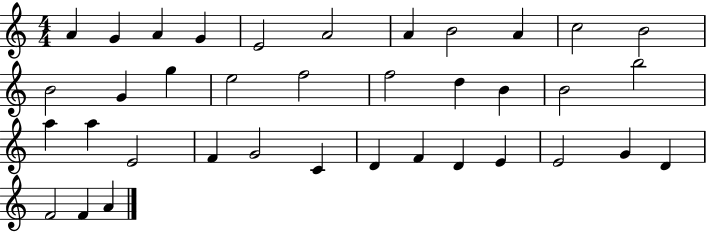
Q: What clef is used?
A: treble